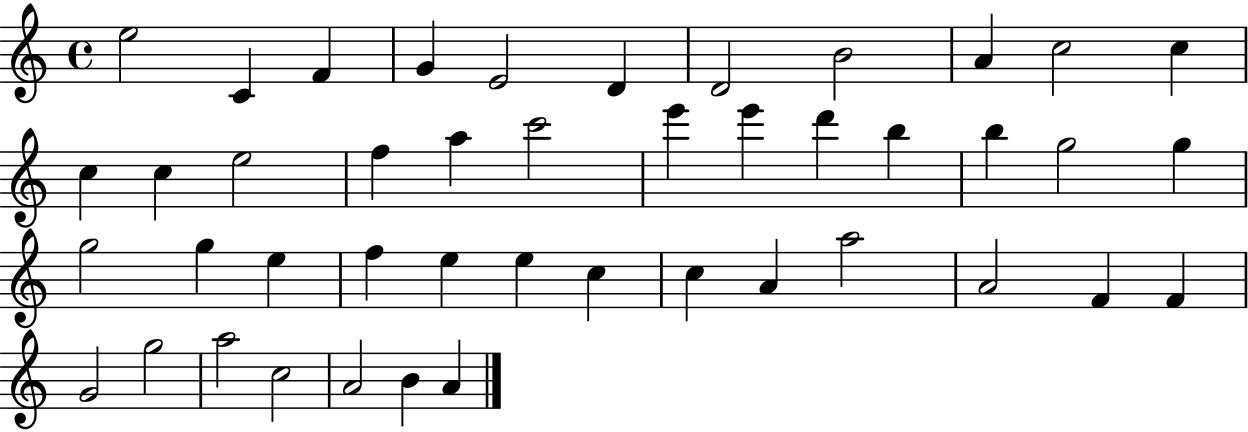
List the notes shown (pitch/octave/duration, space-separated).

E5/h C4/q F4/q G4/q E4/h D4/q D4/h B4/h A4/q C5/h C5/q C5/q C5/q E5/h F5/q A5/q C6/h E6/q E6/q D6/q B5/q B5/q G5/h G5/q G5/h G5/q E5/q F5/q E5/q E5/q C5/q C5/q A4/q A5/h A4/h F4/q F4/q G4/h G5/h A5/h C5/h A4/h B4/q A4/q